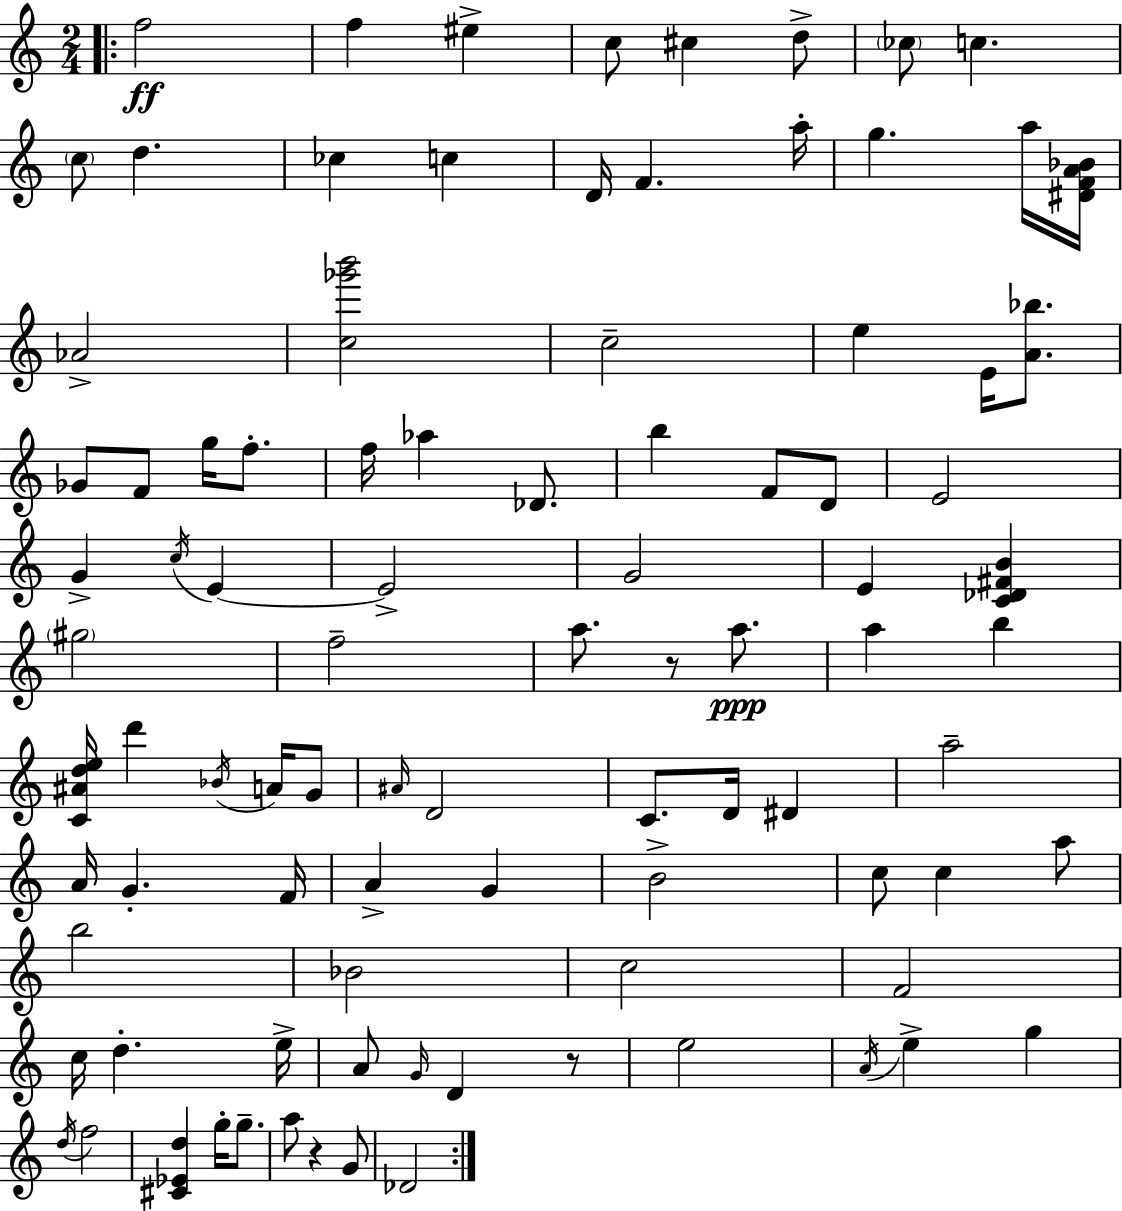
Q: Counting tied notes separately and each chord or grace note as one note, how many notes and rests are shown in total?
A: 93